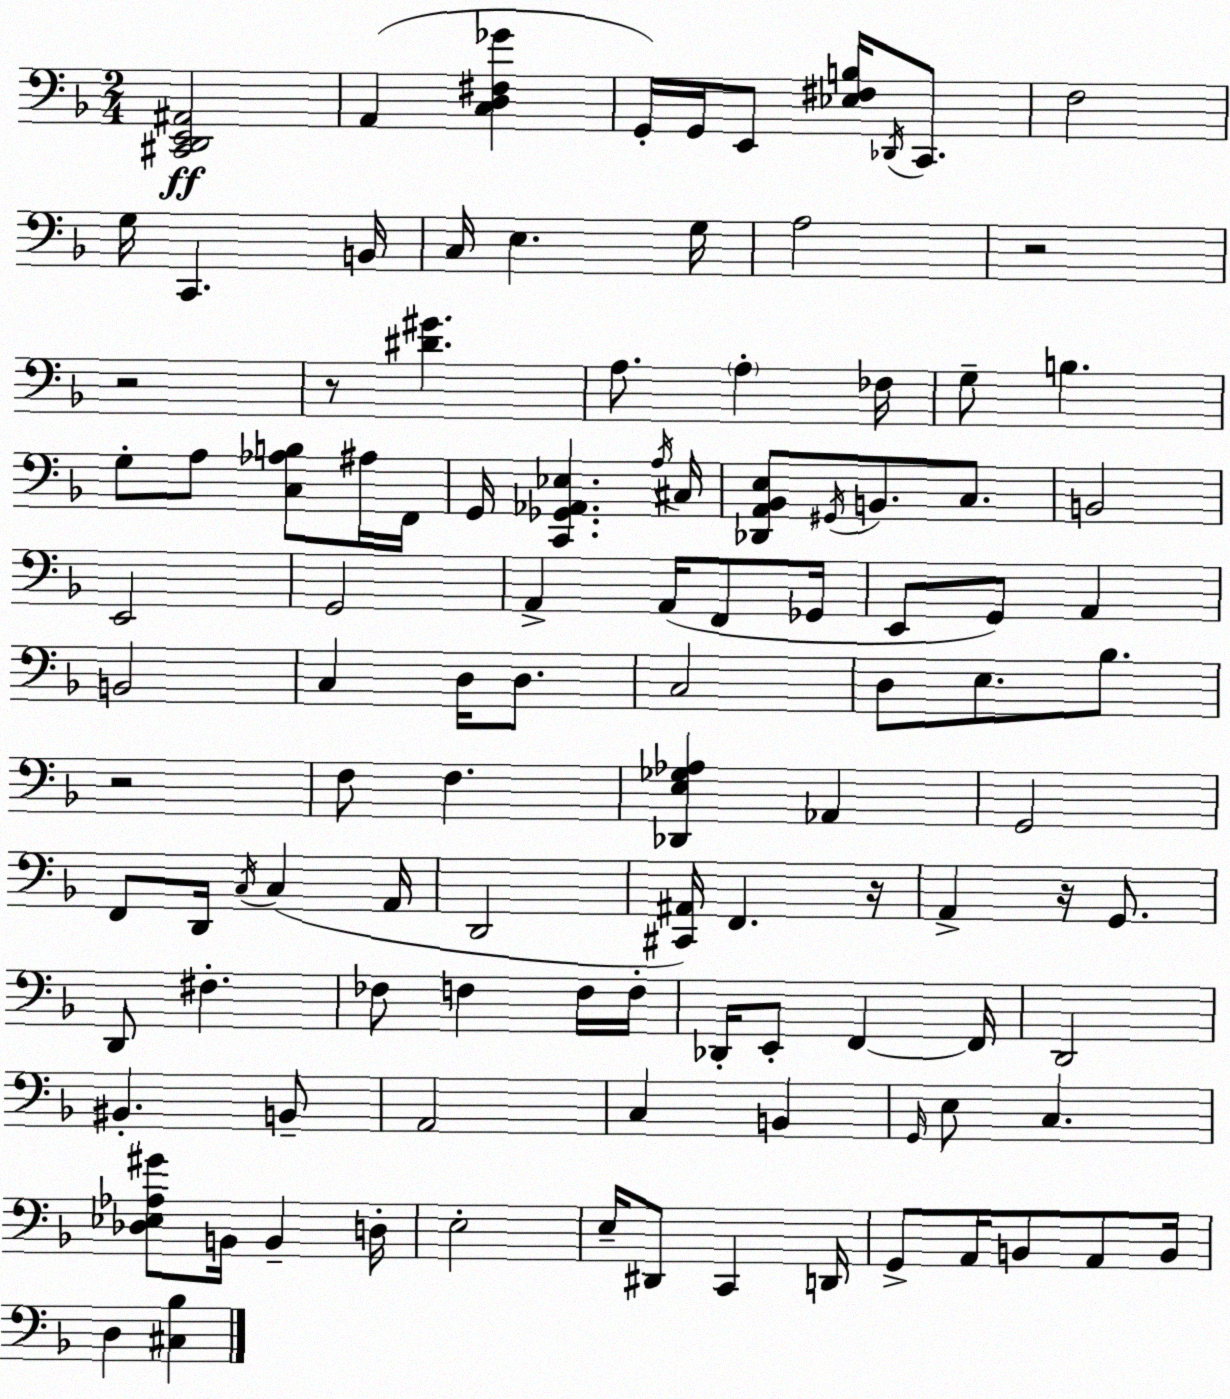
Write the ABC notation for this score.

X:1
T:
M:2/4
L:1/8
K:Dm clef=bass
!ff![^C,,D,,E,,^A,,]4 | (A,,2 [C,D,^F,_G]2 | .G,,/2) G,,/2 E,, [_E,^F,=B,]/2 {/_D,,/2} C,,3/2 | F,4 |
G,/2 C,,3 =B,,/2 | C,/2 E,3 G,/2 | A,4 | z4 |
z4 | z [^D^G]3 | A,3/2 .A,2 _F,/2 | !tenuto!G, =B,3 |
.G, A, [C,_A,=B,] ^A,/2 F,,/2 | G,,/2 [C,,_G,,_A,,_E,]3 {/=A,/2} ^C,/2 | [_D,,A,,B,,E,] {/^G,,/2} =B,,3/2 C,3/2 | =B,,4 |
E,,4 | G,,4 | !accent!A,,2 (A,,/2 F,, _G,,/2 | E,, G,,) A,,2 |
=B,,4 | C,2 D,/2 D,3/2 | C,4 | D, E,3/2 B,3/2 |
z4 | F, F,3 | [_D,,E,_G,_A,]2 _A,,2 | G,,4 |
F,, D,,/2 {/C,/2} (C,2 A,,/2 | D,,4 | [^C,,^A,,]/2) F,,3 z/2 | !accent!A,,2 z/2 G,,3/2 |
D,, .^F,3 | _F, =F,2 =F,/2 .=F,/2 | ._D,,/2 .E,, F,,2- F,,/2 | D,,4 |
.^B,,3 !tenuto!=B,, | A,,4 | C,2 =B,,2 | {G,,/2} E, C,3 |
[_D,_E,_A,^G] =B,,/2 !tenuto!=B,,2 .=D,/2 | .E,4 | !tenuto!E,/2 ^D,, C,,2 =D,,/2 | !accent!G,, A,,/2 =B,, A,, =B,,/2 |
D,2 [^C,B,]2 |]